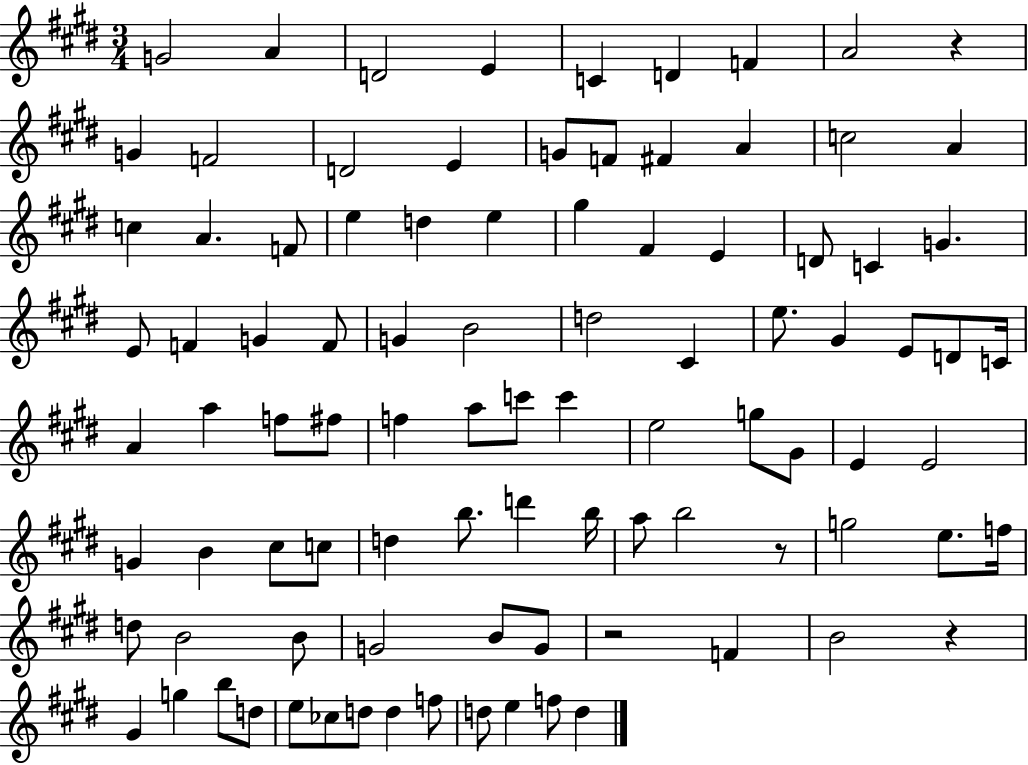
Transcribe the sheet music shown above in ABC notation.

X:1
T:
M:3/4
L:1/8
K:E
=G4 A2 | =D4 E2 | =C2 =D2 =F2 | A4 z2 |
=G2 =F4 | =D4 E2 | =G =F ^F2 A2 | =c4 A2 |
=c2 A3 =F | e2 =d2 e2 | g2 F2 E2 | =D =C2 =G3 |
E =F2 =G2 =F | =G2 B4 | =d4 C2 | e3/2 G2 E =D =C/2 |
A2 a2 =f ^f | =f2 a =c' =c'2 | e4 =g ^G | E2 E4 |
=G2 B2 c =c | =d2 b3/2 =d'2 b/2 | a b4 z | =g4 e3/2 =f/2 |
=d B4 B | =G4 B =G | z4 =F2 | B4 z2 |
G2 =g2 b =d | e _c =d =d2 =f | =d e2 =f =d2 |]